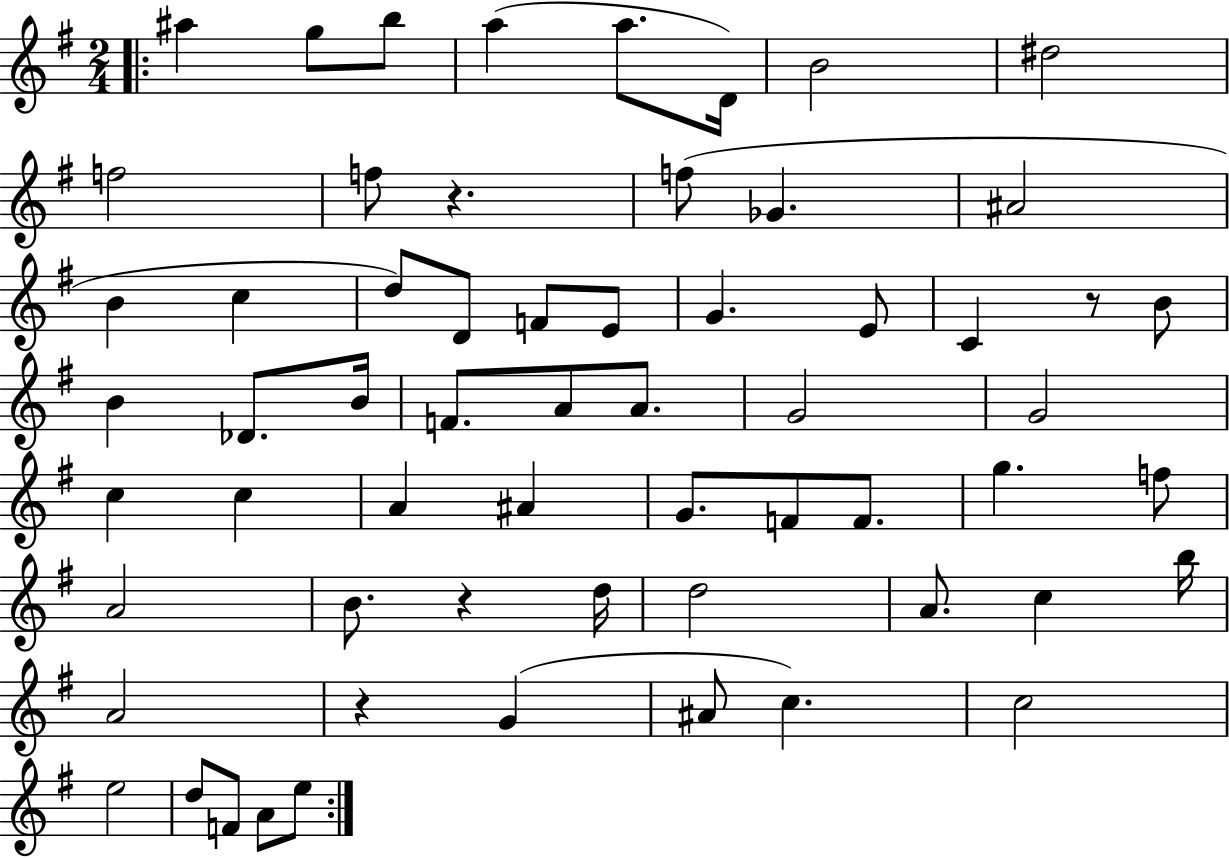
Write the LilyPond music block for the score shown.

{
  \clef treble
  \numericTimeSignature
  \time 2/4
  \key g \major
  \repeat volta 2 { \bar ".|:" ais''4 g''8 b''8 | a''4( a''8. d'16) | b'2 | dis''2 | \break f''2 | f''8 r4. | f''8( ges'4. | ais'2 | \break b'4 c''4 | d''8) d'8 f'8 e'8 | g'4. e'8 | c'4 r8 b'8 | \break b'4 des'8. b'16 | f'8. a'8 a'8. | g'2 | g'2 | \break c''4 c''4 | a'4 ais'4 | g'8. f'8 f'8. | g''4. f''8 | \break a'2 | b'8. r4 d''16 | d''2 | a'8. c''4 b''16 | \break a'2 | r4 g'4( | ais'8 c''4.) | c''2 | \break e''2 | d''8 f'8 a'8 e''8 | }
}